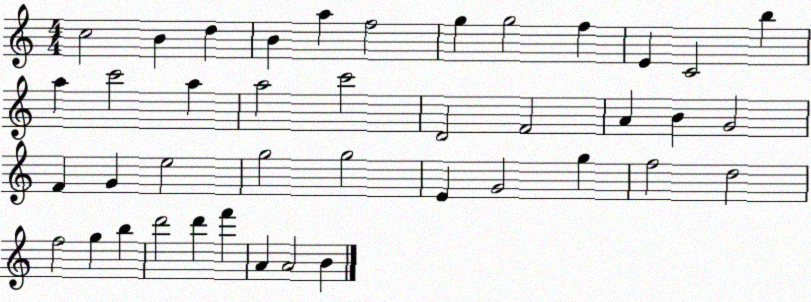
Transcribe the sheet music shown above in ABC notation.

X:1
T:
M:4/4
L:1/8
K:C
c4 B2 d2 | B2 a2 f4 | g2 g4 f2 | E2 C4 b2 |
a2 c'4 a2 | a4 c'4 | D4 F4 | A2 B2 G4 |
F2 G2 e4 | g4 g4 | E2 G4 g2 | f4 d4 |
f4 g2 b2 | d'4 d'2 f'2 | A2 A4 B2 |]